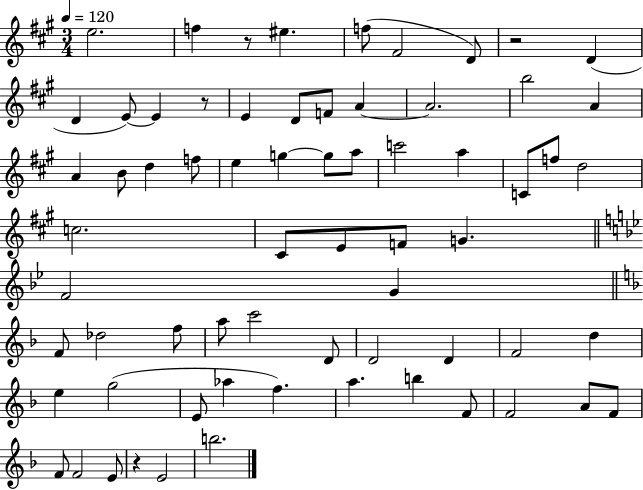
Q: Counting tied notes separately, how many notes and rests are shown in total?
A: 67